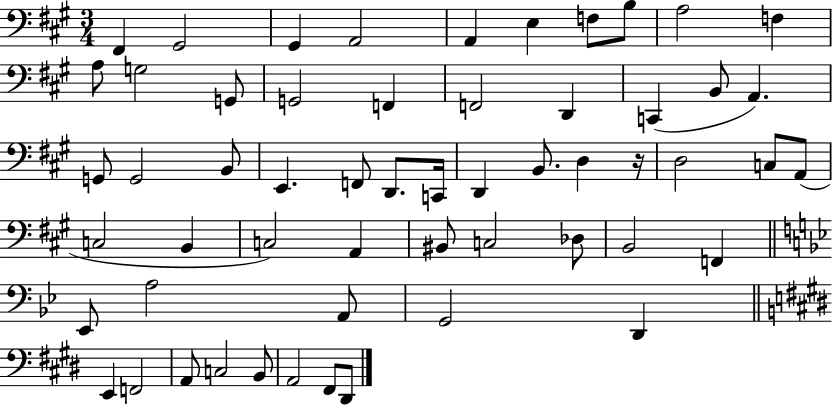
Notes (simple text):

F#2/q G#2/h G#2/q A2/h A2/q E3/q F3/e B3/e A3/h F3/q A3/e G3/h G2/e G2/h F2/q F2/h D2/q C2/q B2/e A2/q. G2/e G2/h B2/e E2/q. F2/e D2/e. C2/s D2/q B2/e. D3/q R/s D3/h C3/e A2/e C3/h B2/q C3/h A2/q B#2/e C3/h Db3/e B2/h F2/q Eb2/e A3/h A2/e G2/h D2/q E2/q F2/h A2/e C3/h B2/e A2/h F#2/e D#2/e